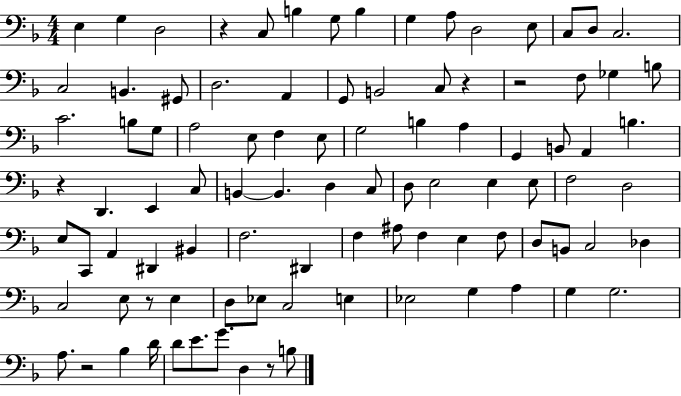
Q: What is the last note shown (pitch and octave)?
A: B3